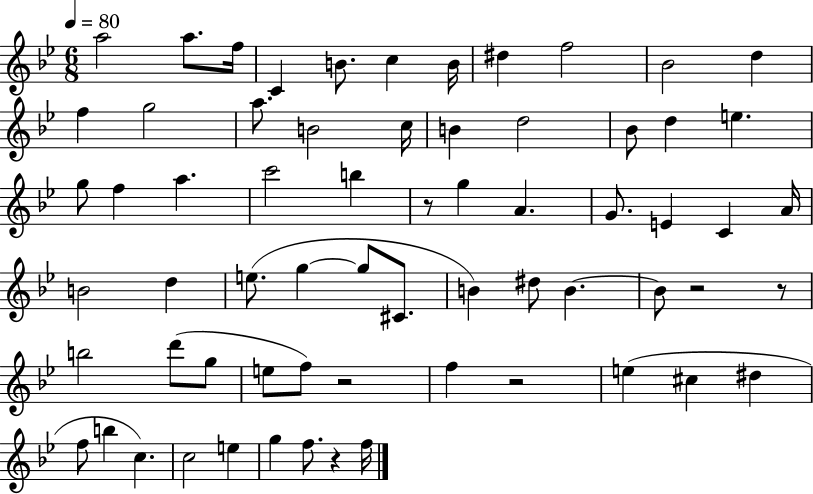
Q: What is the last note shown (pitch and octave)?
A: F5